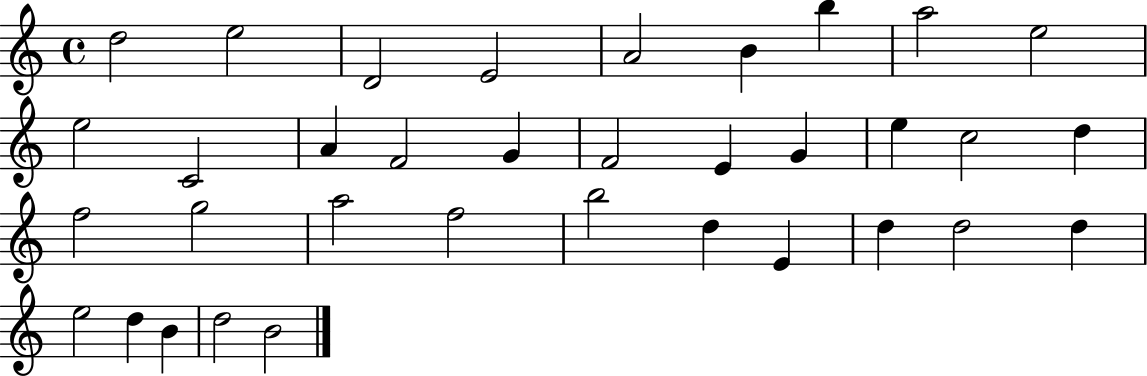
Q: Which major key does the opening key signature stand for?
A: C major